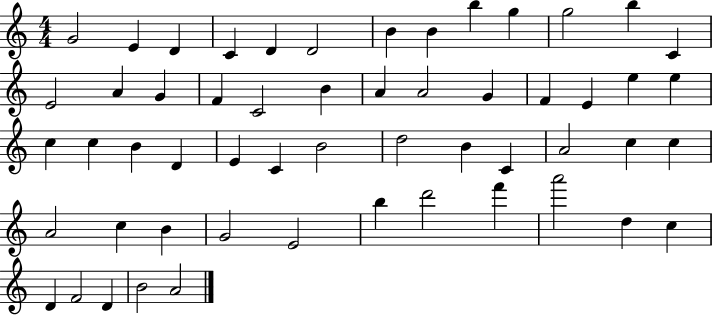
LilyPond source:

{
  \clef treble
  \numericTimeSignature
  \time 4/4
  \key c \major
  g'2 e'4 d'4 | c'4 d'4 d'2 | b'4 b'4 b''4 g''4 | g''2 b''4 c'4 | \break e'2 a'4 g'4 | f'4 c'2 b'4 | a'4 a'2 g'4 | f'4 e'4 e''4 e''4 | \break c''4 c''4 b'4 d'4 | e'4 c'4 b'2 | d''2 b'4 c'4 | a'2 c''4 c''4 | \break a'2 c''4 b'4 | g'2 e'2 | b''4 d'''2 f'''4 | a'''2 d''4 c''4 | \break d'4 f'2 d'4 | b'2 a'2 | \bar "|."
}